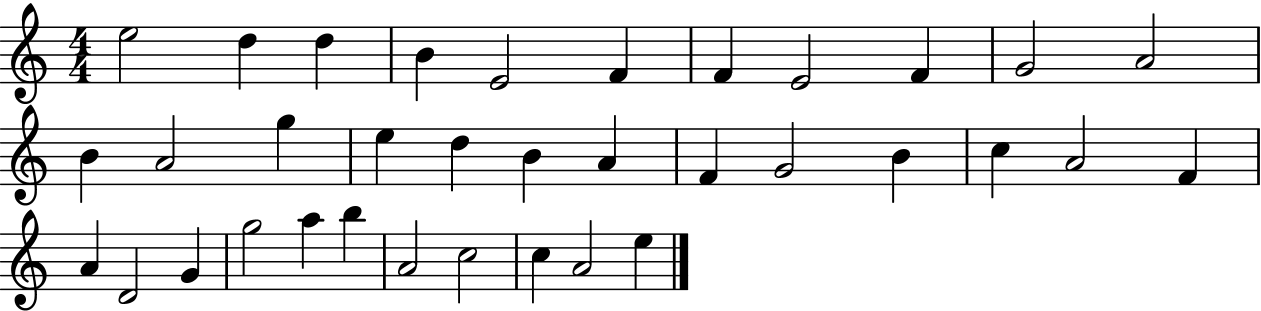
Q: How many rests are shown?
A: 0